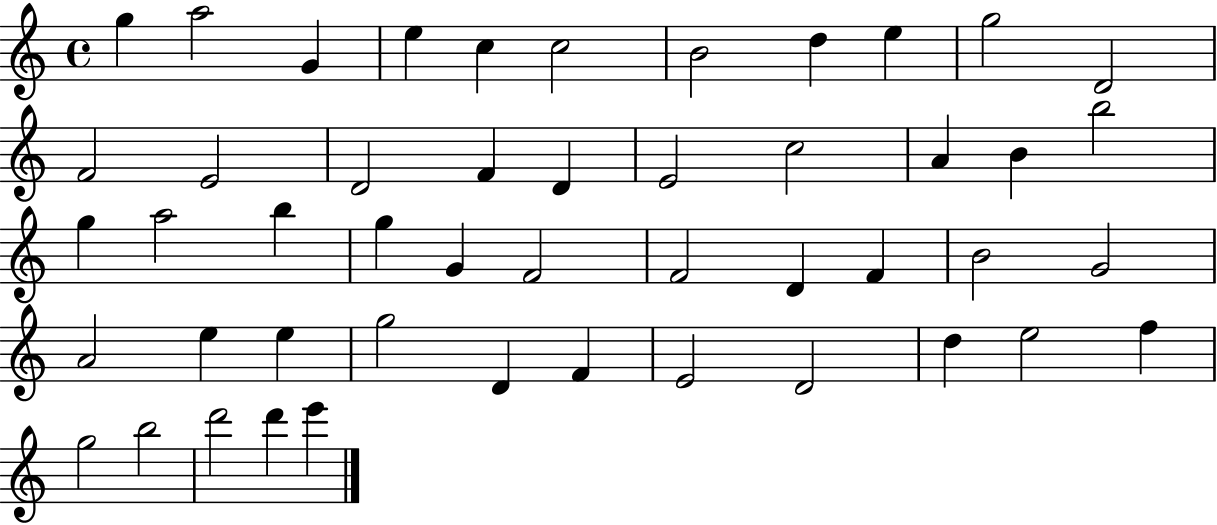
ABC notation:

X:1
T:
M:C
L:1/8
K:C
g2 a4 G2 | e2 c2 c4 | B4 d2 e2 | g4 D4 |
F4 E4 | D4 F2 D2 | E4 c4 | A2 B2 b4 |
g2 a4 b2 | g2 G2 F4 | F4 D2 F2 | B4 G4 |
A4 e2 e2 | g4 D2 F2 | E4 D4 | d2 e4 f2 |
g4 b4 | d'4 d'2 e'2 |]